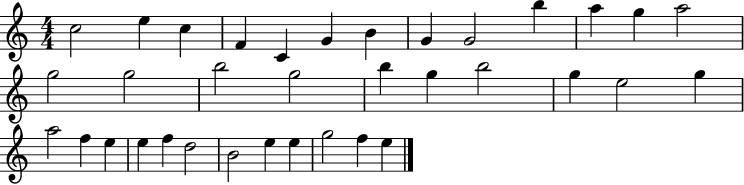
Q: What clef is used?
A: treble